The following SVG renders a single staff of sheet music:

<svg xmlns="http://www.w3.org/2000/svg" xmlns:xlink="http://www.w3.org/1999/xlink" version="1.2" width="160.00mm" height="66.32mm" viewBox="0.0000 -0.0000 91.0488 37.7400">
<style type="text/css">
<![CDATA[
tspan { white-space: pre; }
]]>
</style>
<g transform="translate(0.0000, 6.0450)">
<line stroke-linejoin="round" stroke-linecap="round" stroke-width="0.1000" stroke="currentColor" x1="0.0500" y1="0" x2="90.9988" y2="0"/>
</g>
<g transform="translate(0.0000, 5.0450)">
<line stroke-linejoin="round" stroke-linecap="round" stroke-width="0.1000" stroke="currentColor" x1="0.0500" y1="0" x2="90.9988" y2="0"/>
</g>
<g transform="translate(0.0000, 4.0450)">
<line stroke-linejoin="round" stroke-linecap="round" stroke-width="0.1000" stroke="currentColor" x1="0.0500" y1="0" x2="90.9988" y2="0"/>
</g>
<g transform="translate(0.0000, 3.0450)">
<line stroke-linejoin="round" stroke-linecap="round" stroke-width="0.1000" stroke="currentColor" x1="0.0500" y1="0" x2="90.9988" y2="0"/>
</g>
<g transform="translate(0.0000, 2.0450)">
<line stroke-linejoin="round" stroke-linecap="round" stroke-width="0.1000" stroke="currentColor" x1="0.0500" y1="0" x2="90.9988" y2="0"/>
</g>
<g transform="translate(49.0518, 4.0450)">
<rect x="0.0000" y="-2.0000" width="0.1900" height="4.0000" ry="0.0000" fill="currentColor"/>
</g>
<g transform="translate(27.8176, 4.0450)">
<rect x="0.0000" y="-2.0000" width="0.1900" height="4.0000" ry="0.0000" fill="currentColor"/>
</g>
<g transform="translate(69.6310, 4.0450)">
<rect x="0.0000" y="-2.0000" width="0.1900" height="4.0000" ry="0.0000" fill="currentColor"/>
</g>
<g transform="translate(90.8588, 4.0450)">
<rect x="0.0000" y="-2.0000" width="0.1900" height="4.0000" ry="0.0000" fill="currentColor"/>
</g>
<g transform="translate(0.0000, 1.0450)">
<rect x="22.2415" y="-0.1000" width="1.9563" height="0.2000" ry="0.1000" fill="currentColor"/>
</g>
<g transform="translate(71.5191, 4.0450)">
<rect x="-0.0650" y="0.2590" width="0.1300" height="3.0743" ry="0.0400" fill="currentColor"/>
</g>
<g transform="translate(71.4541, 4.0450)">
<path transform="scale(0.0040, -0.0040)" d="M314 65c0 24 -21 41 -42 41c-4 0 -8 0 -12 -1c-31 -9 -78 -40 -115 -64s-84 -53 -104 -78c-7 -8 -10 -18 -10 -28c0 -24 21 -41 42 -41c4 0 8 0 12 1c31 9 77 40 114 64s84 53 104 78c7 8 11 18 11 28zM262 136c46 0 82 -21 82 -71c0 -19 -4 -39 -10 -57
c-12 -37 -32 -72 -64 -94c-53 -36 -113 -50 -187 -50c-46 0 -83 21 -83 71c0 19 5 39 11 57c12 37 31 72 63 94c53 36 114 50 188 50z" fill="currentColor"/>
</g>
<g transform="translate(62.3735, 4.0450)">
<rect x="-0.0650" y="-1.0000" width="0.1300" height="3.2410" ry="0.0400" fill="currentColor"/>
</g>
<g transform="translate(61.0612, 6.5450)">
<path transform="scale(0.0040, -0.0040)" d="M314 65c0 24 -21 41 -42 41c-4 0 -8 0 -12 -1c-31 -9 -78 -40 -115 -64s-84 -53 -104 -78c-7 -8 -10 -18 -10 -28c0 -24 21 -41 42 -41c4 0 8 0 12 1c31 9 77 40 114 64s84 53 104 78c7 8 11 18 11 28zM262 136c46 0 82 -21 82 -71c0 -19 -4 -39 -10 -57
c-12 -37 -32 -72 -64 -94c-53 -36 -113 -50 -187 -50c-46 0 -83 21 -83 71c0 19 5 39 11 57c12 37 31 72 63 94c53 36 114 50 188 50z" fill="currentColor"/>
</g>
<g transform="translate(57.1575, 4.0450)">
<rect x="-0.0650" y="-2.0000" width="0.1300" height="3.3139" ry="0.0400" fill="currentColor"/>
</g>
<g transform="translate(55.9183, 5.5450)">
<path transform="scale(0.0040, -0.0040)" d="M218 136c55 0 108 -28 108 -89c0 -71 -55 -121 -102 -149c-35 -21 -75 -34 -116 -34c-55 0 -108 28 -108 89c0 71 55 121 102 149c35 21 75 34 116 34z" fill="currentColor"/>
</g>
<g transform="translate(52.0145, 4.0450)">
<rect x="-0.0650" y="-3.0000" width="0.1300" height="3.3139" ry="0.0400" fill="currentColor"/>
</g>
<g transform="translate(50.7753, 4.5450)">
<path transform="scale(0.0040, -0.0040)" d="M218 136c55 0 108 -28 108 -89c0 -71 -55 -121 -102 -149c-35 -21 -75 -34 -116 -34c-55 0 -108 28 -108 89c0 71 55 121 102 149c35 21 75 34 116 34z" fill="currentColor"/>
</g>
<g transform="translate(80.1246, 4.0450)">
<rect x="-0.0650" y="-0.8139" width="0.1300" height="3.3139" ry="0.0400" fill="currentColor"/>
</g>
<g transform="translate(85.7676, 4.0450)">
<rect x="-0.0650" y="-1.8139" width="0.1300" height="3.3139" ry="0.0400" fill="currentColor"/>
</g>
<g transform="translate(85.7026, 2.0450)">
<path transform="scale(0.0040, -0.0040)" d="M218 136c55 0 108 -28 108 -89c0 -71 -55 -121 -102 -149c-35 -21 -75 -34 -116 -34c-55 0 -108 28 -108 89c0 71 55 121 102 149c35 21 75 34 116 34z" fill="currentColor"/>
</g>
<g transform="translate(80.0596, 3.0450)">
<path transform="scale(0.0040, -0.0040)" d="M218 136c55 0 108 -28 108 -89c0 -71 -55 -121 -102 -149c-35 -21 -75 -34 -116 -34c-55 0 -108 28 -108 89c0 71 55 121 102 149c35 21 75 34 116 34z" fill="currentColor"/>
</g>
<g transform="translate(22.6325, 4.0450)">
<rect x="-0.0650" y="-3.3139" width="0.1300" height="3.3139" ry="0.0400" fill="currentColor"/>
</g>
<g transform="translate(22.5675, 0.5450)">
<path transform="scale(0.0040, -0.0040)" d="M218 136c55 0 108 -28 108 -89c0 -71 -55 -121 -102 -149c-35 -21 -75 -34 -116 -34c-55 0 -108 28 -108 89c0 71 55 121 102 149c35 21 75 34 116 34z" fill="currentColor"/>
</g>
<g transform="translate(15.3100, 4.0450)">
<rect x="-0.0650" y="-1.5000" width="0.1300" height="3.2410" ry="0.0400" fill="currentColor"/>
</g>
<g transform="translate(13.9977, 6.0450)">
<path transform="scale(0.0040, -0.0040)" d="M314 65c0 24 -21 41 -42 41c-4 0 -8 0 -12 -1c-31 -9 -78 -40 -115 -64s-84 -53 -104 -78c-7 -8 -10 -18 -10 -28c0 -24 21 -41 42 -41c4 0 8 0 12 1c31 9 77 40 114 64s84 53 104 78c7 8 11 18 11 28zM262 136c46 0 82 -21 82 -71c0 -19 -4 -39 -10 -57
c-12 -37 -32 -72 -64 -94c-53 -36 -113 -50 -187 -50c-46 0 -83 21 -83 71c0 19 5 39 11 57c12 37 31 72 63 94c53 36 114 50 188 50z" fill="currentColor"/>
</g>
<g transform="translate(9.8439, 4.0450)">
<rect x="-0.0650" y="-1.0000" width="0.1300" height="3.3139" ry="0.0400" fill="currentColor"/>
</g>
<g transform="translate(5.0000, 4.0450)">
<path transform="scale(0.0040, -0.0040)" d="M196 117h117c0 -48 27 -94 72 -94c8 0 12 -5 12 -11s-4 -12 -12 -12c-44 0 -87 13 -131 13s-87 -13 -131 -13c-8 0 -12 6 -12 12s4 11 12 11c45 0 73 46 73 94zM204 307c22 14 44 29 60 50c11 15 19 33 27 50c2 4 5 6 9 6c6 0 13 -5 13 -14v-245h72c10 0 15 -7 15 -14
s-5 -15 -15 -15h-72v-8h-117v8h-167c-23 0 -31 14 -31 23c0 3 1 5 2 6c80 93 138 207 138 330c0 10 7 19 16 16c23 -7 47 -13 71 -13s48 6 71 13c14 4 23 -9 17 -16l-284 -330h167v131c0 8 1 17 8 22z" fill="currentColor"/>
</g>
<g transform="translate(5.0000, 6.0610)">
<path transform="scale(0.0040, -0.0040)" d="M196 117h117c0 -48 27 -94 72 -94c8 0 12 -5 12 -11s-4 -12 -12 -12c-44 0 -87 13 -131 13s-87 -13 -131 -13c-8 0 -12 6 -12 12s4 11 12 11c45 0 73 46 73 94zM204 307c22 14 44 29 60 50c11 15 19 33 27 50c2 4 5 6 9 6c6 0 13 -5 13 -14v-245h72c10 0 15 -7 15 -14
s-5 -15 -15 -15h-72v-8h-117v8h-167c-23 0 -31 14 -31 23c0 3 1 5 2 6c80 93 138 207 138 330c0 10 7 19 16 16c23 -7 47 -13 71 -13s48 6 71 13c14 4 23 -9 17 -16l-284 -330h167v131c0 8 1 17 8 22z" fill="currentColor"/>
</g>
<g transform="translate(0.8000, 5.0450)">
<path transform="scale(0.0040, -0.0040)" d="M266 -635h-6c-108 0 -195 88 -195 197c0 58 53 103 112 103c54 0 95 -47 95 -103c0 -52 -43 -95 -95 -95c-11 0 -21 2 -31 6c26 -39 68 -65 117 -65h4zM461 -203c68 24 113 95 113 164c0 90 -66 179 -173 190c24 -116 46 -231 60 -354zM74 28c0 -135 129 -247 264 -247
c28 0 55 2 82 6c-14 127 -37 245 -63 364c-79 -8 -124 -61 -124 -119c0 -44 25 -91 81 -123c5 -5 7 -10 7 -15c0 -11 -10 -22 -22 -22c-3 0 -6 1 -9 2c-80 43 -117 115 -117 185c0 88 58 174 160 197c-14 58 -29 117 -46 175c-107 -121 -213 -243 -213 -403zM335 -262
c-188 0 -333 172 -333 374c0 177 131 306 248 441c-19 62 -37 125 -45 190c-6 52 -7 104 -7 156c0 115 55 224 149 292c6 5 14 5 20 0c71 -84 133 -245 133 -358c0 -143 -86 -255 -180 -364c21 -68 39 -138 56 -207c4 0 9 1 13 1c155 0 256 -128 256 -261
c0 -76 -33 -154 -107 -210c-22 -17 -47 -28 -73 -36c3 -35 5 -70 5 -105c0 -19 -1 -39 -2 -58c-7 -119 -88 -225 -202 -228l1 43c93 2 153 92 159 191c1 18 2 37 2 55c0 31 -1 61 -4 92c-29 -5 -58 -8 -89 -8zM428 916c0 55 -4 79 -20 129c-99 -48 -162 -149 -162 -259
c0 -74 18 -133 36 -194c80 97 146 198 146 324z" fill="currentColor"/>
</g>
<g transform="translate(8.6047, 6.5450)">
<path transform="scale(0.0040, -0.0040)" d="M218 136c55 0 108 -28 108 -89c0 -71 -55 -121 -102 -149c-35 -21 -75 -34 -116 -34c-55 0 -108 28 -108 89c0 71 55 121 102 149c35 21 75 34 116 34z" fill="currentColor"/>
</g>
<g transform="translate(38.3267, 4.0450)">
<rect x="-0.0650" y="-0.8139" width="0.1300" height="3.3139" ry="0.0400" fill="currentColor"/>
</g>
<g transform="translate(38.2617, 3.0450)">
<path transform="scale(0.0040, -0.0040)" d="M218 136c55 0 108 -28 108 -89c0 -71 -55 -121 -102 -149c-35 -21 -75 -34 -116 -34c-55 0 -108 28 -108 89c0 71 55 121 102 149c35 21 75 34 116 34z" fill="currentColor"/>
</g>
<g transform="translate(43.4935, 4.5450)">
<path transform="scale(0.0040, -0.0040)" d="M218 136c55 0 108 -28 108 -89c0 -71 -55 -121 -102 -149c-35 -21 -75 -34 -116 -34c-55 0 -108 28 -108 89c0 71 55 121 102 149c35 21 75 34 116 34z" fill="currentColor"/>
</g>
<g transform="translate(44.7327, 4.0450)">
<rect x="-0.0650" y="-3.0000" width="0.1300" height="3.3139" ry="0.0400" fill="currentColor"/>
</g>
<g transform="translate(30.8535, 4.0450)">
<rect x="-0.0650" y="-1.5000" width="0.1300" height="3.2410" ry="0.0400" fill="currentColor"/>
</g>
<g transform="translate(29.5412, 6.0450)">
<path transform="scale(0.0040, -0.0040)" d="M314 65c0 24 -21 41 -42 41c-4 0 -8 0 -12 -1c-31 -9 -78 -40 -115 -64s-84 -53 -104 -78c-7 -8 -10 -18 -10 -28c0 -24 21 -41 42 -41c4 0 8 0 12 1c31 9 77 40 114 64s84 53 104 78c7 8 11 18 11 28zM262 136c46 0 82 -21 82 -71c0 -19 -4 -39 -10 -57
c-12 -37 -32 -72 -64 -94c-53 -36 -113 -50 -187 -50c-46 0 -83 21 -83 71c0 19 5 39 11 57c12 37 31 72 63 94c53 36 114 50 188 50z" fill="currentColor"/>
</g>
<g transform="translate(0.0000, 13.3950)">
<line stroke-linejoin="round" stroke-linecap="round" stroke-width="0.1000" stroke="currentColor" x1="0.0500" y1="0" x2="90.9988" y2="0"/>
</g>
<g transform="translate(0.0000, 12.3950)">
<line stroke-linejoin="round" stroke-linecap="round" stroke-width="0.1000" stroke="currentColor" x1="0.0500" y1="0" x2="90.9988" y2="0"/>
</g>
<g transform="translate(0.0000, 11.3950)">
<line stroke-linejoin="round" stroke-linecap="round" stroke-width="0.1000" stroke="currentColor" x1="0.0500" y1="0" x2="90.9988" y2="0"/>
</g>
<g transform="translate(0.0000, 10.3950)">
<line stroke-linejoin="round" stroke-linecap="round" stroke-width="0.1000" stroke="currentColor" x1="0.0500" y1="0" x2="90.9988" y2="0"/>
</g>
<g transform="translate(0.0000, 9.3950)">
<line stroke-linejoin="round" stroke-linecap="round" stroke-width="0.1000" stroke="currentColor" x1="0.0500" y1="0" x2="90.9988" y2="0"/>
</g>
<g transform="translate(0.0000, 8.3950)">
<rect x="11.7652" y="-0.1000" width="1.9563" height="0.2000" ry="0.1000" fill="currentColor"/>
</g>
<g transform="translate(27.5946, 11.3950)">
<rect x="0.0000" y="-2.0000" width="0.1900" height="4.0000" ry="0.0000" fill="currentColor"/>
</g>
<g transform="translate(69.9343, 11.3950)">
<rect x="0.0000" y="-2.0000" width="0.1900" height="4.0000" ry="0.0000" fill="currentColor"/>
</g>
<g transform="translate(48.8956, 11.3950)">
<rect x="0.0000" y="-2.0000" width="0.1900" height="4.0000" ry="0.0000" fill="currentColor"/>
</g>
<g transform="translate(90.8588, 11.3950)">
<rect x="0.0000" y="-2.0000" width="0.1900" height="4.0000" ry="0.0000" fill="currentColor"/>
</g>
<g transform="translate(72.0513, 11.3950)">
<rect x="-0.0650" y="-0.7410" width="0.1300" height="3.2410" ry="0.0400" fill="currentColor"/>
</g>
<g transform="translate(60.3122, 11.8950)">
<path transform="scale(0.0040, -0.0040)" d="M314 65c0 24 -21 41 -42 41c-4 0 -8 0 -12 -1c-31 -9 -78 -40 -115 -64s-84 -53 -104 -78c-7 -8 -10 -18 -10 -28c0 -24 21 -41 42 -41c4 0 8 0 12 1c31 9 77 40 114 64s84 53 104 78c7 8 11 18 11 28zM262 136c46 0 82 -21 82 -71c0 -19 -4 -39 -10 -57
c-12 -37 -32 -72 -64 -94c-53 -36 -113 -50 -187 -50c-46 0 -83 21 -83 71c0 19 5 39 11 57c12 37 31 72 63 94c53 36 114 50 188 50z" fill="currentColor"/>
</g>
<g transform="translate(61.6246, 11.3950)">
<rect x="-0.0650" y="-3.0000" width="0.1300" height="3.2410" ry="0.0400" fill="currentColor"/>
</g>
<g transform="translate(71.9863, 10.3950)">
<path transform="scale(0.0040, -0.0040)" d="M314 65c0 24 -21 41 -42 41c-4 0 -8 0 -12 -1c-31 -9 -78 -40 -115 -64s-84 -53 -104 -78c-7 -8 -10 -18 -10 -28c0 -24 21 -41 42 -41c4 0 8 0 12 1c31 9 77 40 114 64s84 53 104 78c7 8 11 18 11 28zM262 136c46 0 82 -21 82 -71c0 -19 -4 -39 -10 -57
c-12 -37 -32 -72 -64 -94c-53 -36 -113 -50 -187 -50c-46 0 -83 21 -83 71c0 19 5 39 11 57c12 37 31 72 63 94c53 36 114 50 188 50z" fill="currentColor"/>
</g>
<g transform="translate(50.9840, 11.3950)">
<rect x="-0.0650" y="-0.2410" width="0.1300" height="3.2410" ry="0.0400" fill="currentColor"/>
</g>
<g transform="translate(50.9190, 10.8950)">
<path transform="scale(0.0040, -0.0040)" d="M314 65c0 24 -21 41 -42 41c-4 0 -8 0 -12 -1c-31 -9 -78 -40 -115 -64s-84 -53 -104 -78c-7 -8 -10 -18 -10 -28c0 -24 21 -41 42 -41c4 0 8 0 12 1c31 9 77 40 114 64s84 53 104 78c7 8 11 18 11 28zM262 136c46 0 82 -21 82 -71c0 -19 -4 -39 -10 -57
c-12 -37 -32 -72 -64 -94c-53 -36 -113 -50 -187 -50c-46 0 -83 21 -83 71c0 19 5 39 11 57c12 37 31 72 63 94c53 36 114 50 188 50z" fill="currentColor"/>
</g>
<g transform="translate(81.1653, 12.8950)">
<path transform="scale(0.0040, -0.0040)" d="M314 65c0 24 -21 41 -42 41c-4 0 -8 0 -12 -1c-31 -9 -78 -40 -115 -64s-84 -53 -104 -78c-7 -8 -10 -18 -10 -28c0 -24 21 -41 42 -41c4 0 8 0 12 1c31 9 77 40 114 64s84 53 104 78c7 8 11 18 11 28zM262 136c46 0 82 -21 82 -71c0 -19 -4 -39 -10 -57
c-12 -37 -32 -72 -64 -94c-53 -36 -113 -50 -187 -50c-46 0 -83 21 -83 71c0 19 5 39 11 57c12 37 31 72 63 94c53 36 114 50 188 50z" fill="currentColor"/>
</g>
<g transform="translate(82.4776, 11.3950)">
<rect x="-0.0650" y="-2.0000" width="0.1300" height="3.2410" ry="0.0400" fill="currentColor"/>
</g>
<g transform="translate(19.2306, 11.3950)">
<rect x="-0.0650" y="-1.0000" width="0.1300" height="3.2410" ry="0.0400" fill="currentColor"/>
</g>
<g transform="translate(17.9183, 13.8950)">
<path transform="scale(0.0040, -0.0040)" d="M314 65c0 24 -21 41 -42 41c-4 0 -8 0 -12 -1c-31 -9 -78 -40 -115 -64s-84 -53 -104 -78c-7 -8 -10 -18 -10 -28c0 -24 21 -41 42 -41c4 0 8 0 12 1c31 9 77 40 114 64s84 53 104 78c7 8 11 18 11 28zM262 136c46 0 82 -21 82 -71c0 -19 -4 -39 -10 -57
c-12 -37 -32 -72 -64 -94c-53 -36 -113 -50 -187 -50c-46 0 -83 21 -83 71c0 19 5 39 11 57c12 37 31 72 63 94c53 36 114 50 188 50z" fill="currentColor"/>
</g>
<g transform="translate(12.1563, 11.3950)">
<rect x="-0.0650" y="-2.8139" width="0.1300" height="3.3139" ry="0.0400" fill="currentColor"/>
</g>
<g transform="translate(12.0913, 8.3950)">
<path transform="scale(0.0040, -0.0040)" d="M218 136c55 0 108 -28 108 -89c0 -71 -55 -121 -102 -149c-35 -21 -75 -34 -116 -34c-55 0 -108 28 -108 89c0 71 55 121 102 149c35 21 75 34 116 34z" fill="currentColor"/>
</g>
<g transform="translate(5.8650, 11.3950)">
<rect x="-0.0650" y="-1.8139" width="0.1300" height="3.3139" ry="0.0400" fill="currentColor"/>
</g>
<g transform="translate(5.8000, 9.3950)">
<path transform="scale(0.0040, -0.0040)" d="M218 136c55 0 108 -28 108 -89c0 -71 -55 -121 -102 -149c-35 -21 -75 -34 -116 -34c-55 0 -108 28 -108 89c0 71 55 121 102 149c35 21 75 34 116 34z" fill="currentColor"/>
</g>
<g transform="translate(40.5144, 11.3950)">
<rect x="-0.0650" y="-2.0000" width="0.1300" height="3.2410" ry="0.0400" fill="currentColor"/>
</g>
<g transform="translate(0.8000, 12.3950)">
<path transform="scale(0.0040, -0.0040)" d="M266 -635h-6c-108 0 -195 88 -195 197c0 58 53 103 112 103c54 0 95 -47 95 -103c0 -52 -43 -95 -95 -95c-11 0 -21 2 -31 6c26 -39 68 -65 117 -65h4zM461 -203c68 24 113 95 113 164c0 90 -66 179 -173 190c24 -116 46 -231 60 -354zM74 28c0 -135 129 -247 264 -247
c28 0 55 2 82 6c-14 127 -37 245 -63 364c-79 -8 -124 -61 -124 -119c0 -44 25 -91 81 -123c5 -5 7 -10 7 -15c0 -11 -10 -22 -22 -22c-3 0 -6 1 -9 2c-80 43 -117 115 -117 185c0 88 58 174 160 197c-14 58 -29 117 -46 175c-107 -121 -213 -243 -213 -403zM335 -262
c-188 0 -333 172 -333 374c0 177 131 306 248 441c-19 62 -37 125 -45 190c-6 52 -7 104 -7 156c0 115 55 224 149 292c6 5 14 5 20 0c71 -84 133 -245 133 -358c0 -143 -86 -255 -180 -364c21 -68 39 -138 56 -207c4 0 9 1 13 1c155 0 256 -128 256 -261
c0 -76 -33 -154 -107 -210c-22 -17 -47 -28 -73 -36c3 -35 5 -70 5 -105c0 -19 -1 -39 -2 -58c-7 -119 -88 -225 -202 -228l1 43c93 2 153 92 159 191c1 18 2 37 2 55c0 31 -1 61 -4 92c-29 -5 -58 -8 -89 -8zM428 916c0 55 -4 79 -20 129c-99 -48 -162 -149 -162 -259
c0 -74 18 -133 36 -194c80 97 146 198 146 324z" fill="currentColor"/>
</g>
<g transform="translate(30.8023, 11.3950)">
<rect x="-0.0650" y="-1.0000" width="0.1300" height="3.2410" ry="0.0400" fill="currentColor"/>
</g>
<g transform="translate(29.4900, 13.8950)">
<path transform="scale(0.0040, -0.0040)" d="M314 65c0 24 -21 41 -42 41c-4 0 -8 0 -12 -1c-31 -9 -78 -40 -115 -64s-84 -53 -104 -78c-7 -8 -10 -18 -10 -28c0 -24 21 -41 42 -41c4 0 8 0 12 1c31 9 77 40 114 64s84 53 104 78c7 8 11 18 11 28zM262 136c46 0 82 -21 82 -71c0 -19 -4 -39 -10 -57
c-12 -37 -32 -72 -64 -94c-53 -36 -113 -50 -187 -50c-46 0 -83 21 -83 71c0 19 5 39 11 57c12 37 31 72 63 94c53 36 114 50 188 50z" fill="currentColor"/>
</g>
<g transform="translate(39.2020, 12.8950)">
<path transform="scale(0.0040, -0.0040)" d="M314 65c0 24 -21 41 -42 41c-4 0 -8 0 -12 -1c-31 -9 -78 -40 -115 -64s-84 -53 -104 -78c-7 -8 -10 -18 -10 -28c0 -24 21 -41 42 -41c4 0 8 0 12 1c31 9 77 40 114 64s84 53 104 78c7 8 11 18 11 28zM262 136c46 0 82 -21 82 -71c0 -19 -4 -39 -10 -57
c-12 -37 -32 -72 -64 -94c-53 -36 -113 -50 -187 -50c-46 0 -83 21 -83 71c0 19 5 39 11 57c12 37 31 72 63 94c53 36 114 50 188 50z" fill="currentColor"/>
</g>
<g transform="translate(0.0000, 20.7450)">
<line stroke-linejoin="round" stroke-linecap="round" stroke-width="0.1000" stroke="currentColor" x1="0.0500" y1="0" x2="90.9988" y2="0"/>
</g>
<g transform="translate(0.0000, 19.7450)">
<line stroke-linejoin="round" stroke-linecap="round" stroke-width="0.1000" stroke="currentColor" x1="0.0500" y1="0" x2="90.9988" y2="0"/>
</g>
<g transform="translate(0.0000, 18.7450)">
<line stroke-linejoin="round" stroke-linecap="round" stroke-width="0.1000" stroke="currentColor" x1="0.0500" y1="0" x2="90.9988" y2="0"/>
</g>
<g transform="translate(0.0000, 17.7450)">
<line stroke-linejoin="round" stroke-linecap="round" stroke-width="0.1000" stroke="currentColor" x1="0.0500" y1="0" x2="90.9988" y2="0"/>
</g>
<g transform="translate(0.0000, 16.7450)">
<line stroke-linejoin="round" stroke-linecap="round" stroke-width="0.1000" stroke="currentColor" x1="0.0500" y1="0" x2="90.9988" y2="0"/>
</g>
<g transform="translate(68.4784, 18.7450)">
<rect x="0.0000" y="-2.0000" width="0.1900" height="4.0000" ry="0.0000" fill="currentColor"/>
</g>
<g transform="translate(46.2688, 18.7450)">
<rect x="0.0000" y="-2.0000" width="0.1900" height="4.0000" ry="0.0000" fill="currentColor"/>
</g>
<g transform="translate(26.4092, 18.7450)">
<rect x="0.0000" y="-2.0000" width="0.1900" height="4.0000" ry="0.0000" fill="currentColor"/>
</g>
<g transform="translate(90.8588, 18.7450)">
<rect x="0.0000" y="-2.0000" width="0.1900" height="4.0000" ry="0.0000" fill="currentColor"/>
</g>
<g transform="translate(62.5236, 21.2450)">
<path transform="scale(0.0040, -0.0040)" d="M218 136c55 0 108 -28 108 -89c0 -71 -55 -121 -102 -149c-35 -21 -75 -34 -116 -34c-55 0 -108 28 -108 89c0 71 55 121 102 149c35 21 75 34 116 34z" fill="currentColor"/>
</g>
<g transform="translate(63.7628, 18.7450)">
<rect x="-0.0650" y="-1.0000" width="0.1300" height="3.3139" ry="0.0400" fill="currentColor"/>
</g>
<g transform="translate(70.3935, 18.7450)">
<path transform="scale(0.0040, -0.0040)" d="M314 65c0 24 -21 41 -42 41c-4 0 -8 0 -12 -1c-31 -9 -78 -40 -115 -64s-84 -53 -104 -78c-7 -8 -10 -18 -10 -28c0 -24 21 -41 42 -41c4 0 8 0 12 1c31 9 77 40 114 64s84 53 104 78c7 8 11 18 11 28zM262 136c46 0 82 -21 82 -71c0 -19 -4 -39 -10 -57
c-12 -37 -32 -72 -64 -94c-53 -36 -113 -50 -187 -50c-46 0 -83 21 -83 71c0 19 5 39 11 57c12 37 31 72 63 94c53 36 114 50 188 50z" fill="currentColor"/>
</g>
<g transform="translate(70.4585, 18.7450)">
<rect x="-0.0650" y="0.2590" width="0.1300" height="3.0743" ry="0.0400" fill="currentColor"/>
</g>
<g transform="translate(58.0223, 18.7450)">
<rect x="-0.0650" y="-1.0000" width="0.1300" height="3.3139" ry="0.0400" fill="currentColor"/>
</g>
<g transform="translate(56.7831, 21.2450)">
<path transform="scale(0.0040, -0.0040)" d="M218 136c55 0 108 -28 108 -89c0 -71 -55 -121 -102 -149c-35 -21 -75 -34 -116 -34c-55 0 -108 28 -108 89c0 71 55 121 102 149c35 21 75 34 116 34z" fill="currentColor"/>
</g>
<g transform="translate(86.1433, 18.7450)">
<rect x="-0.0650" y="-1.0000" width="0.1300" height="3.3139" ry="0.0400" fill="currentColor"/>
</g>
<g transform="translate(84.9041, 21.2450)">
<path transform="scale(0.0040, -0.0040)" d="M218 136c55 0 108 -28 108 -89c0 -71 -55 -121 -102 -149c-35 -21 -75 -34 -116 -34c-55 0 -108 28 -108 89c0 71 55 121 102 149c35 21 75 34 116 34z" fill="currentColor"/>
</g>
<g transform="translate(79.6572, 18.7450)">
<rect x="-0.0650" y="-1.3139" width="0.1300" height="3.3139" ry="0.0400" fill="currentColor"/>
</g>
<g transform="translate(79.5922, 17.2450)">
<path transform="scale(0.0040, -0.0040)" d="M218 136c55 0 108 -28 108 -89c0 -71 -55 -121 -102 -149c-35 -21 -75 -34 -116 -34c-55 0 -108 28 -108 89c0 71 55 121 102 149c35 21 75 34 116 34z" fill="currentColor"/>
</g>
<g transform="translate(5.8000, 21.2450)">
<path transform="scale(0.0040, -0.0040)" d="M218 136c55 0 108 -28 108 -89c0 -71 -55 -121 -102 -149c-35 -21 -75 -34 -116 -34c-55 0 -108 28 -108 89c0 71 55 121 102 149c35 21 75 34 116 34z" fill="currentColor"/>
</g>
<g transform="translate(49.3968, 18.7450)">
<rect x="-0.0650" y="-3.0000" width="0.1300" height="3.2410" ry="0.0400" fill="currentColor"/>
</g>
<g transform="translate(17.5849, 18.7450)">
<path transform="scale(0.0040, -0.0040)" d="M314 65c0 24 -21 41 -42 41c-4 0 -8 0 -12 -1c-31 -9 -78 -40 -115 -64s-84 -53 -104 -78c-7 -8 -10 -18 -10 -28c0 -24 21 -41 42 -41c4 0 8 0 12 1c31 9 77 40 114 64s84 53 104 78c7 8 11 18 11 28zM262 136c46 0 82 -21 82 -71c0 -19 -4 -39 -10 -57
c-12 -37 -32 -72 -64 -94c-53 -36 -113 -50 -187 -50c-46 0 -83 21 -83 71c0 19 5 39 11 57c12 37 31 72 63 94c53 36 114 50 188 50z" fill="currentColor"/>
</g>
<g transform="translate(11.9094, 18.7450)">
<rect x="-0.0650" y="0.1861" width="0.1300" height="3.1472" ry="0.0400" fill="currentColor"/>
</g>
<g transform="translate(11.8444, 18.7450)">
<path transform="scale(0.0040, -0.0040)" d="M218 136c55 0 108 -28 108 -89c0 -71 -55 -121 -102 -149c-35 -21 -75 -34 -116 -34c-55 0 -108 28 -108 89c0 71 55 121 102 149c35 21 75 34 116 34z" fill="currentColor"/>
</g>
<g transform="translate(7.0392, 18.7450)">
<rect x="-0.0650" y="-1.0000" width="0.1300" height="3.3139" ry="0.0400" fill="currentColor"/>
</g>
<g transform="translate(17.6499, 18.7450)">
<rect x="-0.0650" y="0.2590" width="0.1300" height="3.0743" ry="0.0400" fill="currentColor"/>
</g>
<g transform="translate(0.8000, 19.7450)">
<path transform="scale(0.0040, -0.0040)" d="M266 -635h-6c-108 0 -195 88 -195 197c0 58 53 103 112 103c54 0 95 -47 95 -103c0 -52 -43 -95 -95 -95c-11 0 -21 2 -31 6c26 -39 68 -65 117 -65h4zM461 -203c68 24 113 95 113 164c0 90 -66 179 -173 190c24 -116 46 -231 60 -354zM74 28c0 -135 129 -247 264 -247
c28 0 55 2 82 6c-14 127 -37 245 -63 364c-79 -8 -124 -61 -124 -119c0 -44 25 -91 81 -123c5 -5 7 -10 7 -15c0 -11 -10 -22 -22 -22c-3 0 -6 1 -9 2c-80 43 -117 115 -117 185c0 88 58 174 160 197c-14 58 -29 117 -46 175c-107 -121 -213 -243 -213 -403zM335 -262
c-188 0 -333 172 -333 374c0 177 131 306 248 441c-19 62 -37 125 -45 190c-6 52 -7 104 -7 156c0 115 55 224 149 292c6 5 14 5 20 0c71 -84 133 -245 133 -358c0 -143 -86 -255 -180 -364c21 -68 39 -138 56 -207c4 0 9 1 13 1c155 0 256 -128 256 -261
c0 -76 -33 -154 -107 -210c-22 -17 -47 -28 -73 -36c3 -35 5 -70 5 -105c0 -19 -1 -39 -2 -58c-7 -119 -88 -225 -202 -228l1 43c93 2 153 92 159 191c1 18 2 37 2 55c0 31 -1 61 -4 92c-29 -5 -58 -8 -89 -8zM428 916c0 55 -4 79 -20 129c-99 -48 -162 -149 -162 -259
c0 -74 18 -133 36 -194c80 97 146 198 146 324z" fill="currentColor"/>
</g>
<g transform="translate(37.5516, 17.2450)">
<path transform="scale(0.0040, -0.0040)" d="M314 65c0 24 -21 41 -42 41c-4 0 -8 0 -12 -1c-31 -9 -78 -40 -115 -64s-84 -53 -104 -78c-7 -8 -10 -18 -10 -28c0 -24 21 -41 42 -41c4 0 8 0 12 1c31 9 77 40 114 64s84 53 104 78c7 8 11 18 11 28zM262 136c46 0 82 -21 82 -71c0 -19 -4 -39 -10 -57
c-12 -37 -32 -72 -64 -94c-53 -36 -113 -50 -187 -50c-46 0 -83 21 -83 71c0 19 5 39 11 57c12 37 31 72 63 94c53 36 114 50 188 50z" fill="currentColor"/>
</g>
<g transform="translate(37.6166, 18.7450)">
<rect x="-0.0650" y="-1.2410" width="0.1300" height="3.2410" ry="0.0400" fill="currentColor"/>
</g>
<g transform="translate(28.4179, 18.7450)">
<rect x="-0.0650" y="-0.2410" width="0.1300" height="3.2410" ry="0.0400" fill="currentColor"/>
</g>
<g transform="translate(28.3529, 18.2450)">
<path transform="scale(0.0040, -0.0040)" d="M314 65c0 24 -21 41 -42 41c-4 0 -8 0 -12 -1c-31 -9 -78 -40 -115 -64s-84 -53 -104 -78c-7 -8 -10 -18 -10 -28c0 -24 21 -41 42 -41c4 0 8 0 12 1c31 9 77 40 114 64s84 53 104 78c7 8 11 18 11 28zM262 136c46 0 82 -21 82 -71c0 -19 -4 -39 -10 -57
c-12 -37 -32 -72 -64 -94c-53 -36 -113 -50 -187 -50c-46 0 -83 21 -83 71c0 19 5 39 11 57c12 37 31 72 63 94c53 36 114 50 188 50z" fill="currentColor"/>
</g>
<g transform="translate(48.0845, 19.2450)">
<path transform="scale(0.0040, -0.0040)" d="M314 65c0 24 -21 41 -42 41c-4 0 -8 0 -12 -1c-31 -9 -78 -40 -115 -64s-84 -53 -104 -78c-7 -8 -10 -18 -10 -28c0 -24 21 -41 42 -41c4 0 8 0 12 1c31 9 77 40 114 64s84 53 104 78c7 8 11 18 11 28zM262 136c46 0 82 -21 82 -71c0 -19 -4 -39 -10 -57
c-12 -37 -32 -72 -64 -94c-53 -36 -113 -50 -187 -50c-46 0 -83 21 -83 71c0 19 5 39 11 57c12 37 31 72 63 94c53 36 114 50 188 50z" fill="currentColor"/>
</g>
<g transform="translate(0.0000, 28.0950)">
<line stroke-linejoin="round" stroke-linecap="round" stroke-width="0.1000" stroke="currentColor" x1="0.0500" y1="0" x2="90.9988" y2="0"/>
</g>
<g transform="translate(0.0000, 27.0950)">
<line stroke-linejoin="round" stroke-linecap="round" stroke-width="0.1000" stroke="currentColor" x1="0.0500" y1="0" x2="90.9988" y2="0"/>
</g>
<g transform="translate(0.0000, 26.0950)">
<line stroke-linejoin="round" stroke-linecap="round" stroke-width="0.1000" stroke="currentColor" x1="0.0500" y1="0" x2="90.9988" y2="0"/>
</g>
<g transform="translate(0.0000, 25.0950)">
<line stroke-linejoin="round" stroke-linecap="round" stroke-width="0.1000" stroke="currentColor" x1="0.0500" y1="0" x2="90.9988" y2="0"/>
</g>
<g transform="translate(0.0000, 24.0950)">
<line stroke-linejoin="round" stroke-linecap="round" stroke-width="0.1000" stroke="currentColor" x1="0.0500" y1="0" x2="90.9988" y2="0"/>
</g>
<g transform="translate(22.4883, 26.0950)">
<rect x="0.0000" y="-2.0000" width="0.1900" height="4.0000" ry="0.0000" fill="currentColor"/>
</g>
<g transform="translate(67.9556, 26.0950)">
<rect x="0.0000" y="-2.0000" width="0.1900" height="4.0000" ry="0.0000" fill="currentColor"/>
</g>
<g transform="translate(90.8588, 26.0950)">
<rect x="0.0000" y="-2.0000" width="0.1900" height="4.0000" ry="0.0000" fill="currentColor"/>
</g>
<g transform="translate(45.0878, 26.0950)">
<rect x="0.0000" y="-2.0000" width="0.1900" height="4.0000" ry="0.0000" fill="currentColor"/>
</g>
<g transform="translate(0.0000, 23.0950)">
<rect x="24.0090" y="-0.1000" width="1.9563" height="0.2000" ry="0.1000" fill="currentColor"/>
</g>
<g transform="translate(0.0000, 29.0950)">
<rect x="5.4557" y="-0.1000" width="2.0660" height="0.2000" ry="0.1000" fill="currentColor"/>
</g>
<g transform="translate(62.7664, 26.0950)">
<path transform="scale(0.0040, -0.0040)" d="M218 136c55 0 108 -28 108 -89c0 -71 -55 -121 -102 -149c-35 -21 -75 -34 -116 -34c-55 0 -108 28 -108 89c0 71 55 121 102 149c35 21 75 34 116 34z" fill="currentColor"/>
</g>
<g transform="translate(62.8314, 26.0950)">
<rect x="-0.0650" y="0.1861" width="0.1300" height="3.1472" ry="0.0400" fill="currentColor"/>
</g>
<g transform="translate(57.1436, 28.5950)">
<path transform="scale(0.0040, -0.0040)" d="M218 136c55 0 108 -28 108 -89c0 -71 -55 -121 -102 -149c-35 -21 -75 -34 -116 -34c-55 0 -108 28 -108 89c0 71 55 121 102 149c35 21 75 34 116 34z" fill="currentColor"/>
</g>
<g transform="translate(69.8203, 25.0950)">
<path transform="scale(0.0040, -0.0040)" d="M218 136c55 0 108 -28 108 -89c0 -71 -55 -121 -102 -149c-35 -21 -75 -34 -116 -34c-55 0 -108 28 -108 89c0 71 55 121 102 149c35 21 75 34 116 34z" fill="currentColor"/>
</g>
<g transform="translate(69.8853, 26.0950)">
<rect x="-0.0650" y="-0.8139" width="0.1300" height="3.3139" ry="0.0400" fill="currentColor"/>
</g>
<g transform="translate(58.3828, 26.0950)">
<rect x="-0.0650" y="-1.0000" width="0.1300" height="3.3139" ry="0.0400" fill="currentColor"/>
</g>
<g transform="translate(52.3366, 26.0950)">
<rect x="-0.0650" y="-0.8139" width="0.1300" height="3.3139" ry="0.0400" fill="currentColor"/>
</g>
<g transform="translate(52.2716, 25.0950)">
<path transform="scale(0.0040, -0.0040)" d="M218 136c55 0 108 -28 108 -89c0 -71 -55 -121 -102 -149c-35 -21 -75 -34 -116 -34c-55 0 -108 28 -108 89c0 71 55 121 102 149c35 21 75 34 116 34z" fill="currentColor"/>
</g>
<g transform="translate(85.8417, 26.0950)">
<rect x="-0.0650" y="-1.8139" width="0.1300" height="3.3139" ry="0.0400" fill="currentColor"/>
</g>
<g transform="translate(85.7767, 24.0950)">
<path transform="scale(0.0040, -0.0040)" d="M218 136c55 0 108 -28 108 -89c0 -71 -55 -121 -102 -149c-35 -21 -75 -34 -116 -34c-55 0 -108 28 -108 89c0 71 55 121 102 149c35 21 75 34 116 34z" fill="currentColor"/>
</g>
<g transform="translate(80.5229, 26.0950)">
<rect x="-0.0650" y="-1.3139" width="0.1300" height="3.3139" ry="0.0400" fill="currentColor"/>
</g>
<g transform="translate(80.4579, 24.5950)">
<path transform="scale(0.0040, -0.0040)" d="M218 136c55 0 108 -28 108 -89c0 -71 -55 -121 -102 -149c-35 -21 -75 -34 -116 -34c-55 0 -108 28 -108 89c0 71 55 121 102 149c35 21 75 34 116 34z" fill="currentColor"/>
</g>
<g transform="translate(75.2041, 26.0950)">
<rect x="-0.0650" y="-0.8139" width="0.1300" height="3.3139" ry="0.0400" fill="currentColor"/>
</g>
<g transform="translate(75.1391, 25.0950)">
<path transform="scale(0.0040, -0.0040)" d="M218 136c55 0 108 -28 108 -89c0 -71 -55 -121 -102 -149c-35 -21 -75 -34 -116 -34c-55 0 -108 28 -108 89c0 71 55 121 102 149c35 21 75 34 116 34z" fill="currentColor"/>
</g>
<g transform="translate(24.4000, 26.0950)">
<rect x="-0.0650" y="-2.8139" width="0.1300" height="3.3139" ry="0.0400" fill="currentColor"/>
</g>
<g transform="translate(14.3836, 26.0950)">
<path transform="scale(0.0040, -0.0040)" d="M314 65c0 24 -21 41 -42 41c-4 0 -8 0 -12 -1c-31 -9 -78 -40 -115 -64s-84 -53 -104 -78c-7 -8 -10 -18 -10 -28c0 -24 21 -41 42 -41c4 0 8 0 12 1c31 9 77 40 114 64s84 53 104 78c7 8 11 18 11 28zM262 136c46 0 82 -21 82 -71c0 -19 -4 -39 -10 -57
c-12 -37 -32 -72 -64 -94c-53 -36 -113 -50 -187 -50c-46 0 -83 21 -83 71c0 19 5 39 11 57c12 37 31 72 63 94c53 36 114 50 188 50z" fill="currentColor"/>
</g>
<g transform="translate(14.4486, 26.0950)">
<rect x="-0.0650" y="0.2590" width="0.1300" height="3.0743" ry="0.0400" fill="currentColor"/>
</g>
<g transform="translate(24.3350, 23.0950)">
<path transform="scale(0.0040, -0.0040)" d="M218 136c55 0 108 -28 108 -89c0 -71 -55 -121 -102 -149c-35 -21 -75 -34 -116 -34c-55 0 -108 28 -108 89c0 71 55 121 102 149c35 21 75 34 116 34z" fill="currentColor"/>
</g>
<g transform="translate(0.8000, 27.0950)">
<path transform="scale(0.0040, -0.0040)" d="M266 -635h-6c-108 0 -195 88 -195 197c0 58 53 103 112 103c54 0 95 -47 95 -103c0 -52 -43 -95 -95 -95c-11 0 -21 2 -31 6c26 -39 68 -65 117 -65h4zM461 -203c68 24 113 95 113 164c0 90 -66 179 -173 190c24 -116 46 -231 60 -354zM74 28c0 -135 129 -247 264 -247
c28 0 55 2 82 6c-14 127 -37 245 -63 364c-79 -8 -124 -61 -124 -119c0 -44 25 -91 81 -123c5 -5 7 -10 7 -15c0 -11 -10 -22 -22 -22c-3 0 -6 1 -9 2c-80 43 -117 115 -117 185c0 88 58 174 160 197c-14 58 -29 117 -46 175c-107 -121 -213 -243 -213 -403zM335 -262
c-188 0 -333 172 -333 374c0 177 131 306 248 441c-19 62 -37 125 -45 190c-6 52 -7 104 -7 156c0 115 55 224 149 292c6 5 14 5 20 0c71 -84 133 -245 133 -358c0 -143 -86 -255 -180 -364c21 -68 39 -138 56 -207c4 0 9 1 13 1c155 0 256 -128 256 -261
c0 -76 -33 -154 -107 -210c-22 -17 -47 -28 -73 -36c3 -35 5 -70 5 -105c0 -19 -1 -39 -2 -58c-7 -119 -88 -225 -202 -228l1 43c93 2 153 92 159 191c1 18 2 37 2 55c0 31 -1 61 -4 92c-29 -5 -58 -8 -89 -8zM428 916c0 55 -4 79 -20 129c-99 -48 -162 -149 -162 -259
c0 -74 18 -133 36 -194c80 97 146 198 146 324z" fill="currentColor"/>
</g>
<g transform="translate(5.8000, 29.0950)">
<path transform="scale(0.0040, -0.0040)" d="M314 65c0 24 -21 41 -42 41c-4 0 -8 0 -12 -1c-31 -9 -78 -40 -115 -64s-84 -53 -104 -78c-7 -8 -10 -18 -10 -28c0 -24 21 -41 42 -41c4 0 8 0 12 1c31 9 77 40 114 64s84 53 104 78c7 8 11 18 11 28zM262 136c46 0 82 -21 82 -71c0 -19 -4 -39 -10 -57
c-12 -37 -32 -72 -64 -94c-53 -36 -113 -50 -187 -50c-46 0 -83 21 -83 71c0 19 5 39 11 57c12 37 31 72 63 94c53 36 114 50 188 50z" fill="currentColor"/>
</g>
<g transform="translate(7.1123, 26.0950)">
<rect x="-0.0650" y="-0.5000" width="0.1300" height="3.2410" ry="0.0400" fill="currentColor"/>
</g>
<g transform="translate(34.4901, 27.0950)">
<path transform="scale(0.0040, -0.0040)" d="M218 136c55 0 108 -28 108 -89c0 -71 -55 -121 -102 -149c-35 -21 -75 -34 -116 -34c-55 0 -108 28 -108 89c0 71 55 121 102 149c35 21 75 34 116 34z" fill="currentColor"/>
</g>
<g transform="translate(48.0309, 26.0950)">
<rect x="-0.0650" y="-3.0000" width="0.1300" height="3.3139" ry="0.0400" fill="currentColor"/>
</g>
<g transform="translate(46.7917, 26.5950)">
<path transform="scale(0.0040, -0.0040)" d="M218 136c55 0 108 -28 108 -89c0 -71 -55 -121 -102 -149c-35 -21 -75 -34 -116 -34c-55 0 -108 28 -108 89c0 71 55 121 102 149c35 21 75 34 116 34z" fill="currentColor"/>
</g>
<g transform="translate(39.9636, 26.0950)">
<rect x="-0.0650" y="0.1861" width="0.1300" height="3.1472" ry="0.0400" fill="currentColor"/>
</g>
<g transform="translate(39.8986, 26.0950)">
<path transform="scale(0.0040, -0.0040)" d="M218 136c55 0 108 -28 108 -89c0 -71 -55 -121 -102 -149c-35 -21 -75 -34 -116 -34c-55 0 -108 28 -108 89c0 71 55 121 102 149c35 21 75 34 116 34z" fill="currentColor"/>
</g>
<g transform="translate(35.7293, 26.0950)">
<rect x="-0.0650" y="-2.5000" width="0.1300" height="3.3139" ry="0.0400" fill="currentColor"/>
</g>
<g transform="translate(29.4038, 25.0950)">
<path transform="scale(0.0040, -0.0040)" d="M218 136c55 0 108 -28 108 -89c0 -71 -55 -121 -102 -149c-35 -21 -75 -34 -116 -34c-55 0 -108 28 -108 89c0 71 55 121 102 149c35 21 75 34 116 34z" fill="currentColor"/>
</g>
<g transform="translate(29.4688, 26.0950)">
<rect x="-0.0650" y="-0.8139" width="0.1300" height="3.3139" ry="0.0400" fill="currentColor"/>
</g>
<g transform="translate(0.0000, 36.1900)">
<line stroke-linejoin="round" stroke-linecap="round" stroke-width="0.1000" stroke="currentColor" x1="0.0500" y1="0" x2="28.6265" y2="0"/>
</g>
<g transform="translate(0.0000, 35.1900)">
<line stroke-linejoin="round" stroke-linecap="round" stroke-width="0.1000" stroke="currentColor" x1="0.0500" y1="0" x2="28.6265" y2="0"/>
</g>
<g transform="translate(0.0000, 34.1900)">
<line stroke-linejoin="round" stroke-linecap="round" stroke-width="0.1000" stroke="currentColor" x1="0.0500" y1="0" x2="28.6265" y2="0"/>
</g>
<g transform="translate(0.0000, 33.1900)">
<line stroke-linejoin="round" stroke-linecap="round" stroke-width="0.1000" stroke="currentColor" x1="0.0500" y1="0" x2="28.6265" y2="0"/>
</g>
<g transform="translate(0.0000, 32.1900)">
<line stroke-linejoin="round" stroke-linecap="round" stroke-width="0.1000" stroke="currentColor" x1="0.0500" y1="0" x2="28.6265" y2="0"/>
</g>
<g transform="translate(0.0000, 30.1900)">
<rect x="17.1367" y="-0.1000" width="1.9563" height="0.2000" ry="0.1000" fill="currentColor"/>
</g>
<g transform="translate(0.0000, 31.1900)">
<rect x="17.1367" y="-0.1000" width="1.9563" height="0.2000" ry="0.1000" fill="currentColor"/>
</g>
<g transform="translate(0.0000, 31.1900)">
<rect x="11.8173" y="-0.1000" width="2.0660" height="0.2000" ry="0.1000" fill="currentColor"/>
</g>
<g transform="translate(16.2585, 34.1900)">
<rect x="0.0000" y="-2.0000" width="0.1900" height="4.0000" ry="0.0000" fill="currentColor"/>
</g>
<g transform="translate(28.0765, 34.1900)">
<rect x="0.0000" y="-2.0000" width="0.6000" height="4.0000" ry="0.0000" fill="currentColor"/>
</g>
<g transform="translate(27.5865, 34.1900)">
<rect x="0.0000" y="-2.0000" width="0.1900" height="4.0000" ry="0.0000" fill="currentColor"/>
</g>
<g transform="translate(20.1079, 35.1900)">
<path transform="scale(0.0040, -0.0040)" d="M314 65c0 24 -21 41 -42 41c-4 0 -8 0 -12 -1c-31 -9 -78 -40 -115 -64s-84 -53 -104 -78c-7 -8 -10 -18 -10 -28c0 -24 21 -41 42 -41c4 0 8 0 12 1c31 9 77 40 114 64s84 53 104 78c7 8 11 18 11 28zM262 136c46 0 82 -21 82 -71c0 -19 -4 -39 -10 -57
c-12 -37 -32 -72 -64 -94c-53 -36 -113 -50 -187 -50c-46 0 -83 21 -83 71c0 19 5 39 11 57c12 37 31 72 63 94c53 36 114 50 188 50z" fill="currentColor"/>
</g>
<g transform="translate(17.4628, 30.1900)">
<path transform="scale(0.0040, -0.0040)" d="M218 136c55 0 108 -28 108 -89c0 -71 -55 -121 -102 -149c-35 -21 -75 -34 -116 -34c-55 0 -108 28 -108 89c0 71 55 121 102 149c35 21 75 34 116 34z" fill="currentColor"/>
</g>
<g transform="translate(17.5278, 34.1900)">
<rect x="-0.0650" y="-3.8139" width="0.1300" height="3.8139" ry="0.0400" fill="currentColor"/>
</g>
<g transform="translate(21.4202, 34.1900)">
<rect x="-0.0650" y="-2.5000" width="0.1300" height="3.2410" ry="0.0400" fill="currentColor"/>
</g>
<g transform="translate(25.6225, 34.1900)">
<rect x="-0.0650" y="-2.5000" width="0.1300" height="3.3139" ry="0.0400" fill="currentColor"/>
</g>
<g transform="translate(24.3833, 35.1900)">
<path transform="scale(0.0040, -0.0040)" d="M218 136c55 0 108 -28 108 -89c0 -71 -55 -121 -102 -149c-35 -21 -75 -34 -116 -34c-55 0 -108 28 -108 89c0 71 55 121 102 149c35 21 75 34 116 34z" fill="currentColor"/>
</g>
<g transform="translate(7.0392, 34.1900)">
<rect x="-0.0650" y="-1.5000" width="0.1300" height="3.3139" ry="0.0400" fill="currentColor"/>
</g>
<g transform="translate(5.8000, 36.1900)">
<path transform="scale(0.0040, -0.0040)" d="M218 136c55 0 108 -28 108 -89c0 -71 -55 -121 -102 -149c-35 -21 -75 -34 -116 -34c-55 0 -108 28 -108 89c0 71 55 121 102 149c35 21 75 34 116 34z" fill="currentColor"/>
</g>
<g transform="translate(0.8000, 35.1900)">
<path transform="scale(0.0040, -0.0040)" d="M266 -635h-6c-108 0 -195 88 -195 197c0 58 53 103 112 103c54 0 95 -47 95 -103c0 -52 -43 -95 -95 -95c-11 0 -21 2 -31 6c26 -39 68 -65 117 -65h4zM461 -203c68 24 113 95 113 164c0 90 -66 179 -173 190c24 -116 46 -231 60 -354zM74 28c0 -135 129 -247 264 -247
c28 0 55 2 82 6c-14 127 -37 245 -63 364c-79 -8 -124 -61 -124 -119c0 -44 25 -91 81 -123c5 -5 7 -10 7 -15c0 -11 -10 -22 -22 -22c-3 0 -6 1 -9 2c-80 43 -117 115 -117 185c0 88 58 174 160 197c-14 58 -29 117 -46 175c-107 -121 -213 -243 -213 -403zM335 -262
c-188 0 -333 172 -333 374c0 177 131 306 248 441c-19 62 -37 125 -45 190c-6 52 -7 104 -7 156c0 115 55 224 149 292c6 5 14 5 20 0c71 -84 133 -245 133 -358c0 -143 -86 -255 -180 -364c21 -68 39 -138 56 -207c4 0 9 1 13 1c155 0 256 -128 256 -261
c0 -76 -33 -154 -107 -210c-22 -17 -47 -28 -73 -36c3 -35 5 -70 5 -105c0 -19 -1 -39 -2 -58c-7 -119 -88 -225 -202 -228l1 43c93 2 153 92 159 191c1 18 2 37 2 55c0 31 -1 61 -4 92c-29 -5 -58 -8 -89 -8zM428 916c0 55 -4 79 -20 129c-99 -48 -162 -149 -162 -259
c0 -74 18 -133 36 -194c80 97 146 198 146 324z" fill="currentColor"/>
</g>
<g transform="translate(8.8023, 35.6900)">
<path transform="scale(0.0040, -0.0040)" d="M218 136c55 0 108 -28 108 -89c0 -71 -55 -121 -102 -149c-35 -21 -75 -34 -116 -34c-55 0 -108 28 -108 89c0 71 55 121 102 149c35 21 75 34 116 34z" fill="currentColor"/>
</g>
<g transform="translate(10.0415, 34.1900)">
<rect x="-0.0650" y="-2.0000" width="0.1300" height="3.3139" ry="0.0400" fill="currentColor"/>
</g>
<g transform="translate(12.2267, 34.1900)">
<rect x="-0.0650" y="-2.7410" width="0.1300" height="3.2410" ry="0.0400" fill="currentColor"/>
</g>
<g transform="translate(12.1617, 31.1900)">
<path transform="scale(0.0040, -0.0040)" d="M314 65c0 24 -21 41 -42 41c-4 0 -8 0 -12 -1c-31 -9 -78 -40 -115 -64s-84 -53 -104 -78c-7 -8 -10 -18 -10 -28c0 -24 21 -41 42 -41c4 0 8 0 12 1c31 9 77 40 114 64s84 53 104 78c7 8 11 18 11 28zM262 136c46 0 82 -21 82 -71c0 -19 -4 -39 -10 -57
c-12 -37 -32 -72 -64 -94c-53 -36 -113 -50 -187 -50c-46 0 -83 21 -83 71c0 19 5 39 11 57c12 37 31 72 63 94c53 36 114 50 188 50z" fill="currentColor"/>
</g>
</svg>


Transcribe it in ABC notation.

X:1
T:
M:4/4
L:1/8
K:C
D2 E4 b2 | E4 d2 A2 | A2 F2 D4 | B4 d2 f2 |
f2 a2 D4 | D4 F4 | c4 A4 | d4 F4 |
D2 B2 B4 | c4 e4 | A4 D2 D2 | B4 e2 D2 |
C4 B4 | a2 d2 G2 B2 | A2 d2 D2 B2 | d2 d2 e2 f2 |
E2 F2 a4 | c'2 G4 G2 |]